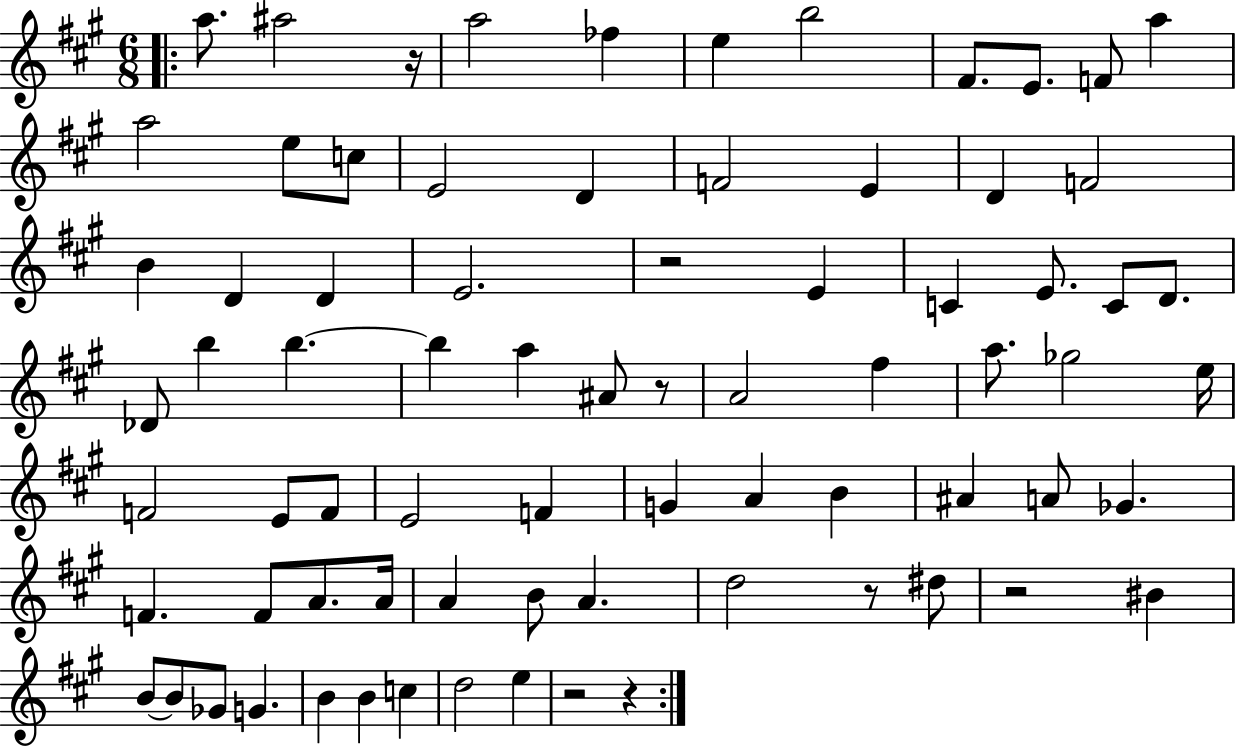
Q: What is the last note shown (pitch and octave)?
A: E5